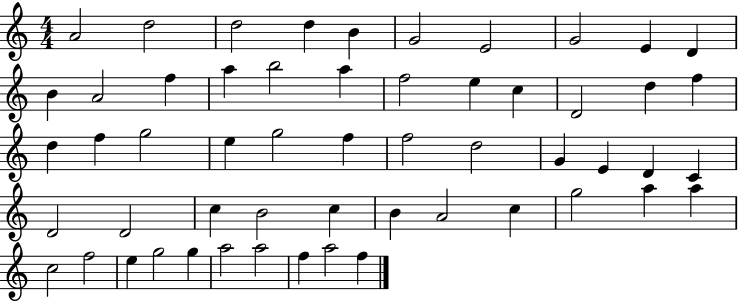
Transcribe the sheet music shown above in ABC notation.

X:1
T:
M:4/4
L:1/8
K:C
A4 d4 | d4 d2 B2 | G4 E4 | G4 E2 D2 |
B2 A4 f2 | a2 b4 a2 | f4 e2 c2 | D4 d2 f2 |
d2 f2 g4 | e2 g4 f2 | f4 d4 | G2 E2 D2 C2 |
D4 D4 | c2 B4 c2 | B2 A4 c2 | g4 a2 a2 |
c4 f4 | e2 g4 g2 | a4 a4 | f2 a4 f2 |]